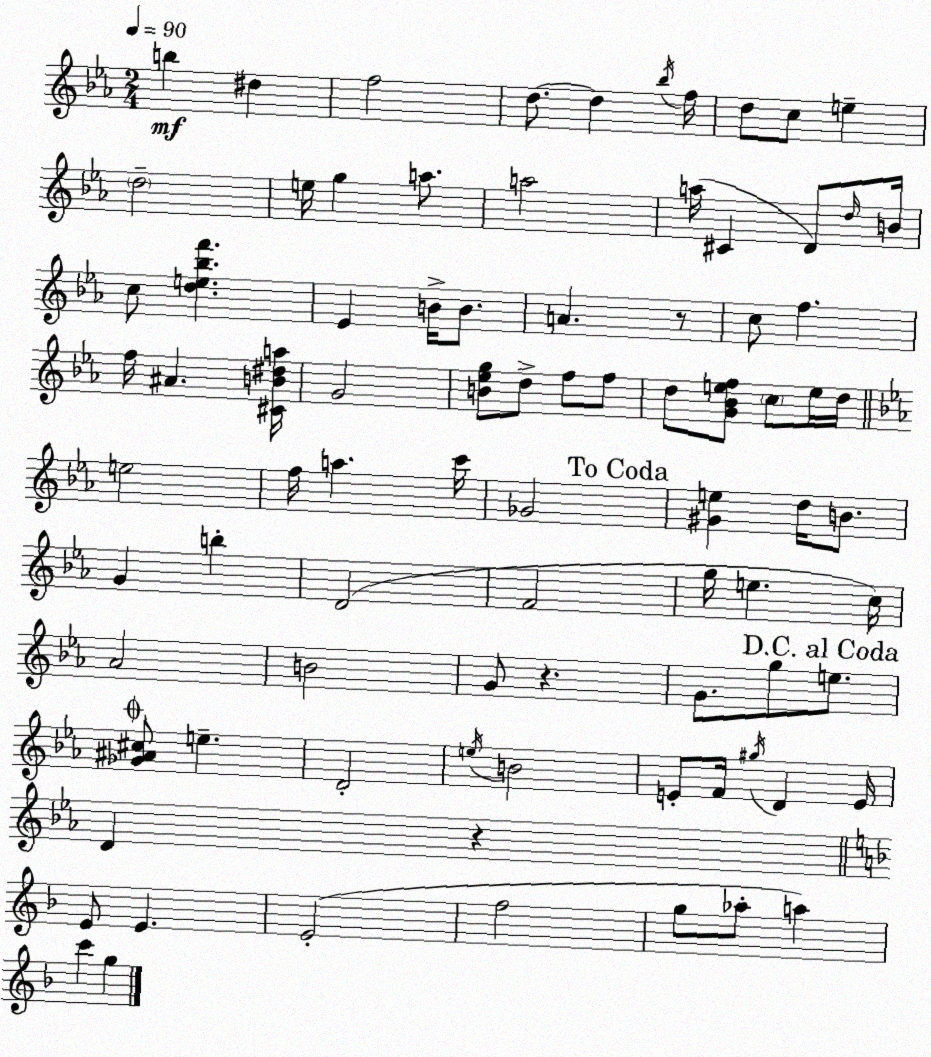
X:1
T:
M:2/4
L:1/8
Q:1/4=90
K:Eb
!mf!=b2 ^d2 | f4 | d3/2- d2 {/b/2} f/2 | d c !tenuto!=e2 |
!tenuto!d4 | =e/2 g2 =a3/2 | =a4 | (=a/2 ^C2 D) {d/2} =B/2 |
c [d=ebf']3 | E2 !accent!=B/2 =B3/2 | =A3 z | c f3 |
f/2 ^A3 [^C=B^d=a]/2 | G4 | [=Beg] !accent!d f f | d [GB=ef] c =e/2 d/2 ||
K:Eb
=e4 | f/2 =a3 c'/2 | _G4 "^To Coda"| [^G=e]2 d/2 =B3/2 |
G2 .=b2 | (D4 | F4 | g/2 =e3 c/2) |
A4 | =B4 | G z3 | G3/2 g =e3/2 "^D.C. al Coda"|
!coda![_G^A^c] !tenuto!=e3 | .D4 | {/=e/2} =B4 | .=E F/2 {/^g/2} D2 =E/2 |
D2 z2 ||
K:F
E E3 | (.E4 | f4 | g ._a =a2) |
c'2 g2 |]